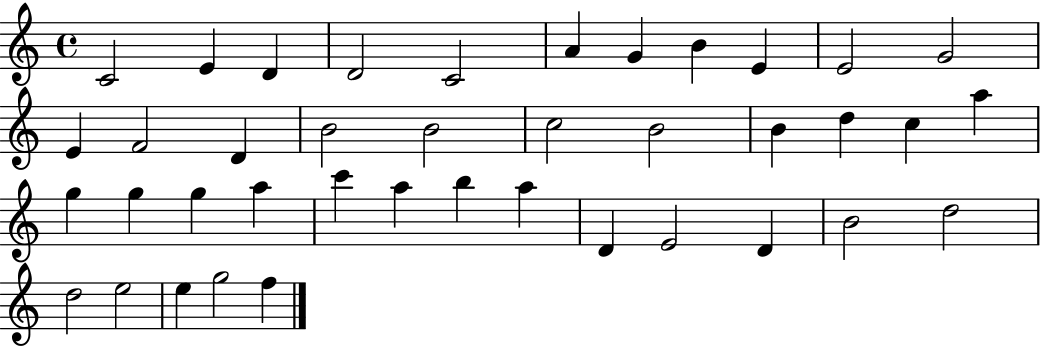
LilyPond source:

{
  \clef treble
  \time 4/4
  \defaultTimeSignature
  \key c \major
  c'2 e'4 d'4 | d'2 c'2 | a'4 g'4 b'4 e'4 | e'2 g'2 | \break e'4 f'2 d'4 | b'2 b'2 | c''2 b'2 | b'4 d''4 c''4 a''4 | \break g''4 g''4 g''4 a''4 | c'''4 a''4 b''4 a''4 | d'4 e'2 d'4 | b'2 d''2 | \break d''2 e''2 | e''4 g''2 f''4 | \bar "|."
}